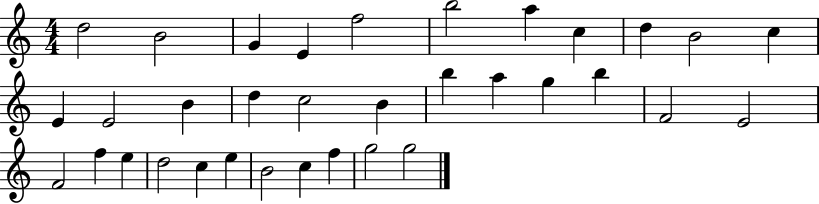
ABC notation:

X:1
T:
M:4/4
L:1/8
K:C
d4 B4 | G2 E2 f4 | b4 a2 c2 | d2 B4 c2 |
E2 E4 B2 | d2 c4 B2 | b2 a2 g2 b2 | F4 E4 |
F4 f2 e2 | d4 c2 e2 | B4 c2 f2 | g4 g4 |]